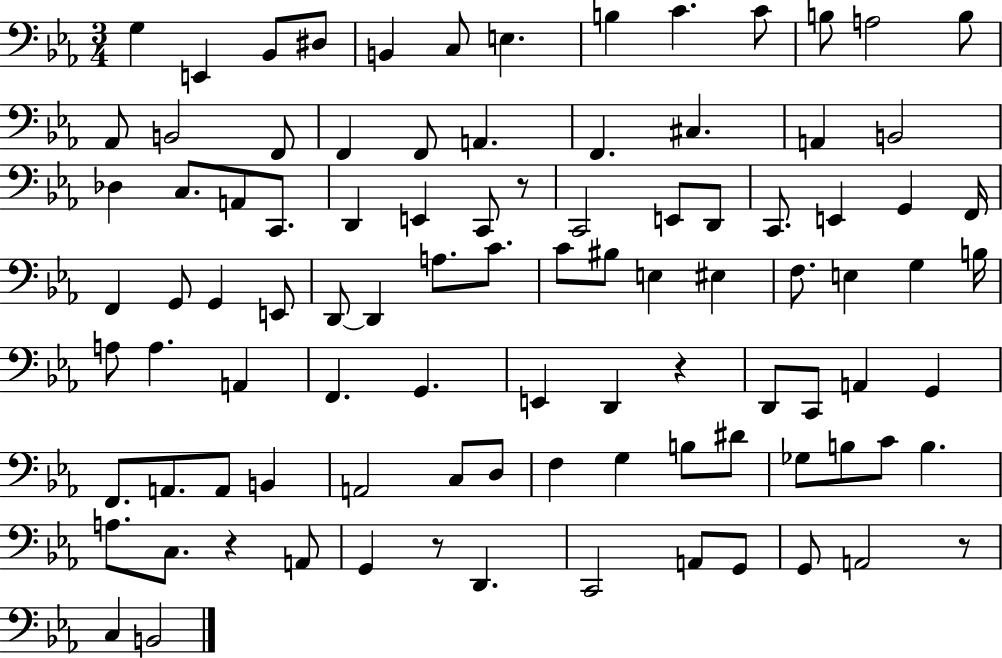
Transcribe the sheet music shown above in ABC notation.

X:1
T:
M:3/4
L:1/8
K:Eb clef=bass
G,2 =E,,2 B,, ^D, | =B,,2 C, =E,3 | =B,2 C3 C | =B, =A,4 =B, |
A,, =B,,4 F,, | F,,2 F,, =A,,3 | F,,3 ^C,3 | =A,,2 =B,,4 |
_D,2 C,3/2 =A,, C,,3/2 | D,,2 =E,,2 C,, z | C,,4 =E,, D,, | C,,3/2 =E,,2 G,,2 F,,/2 |
F,,2 G,, G,,2 =E,, | D,,- D,,2 =A,3/2 C3/2 | C ^B, =E,2 ^E,2 | F,3/2 =E,2 G,2 =B,/2 |
=A, =A,3 =A,,2 | F,,3 G,,3 | =E,,2 D,,2 z2 | D,, C,, =A,,2 G,,2 |
F,,3/2 =A,,3/2 =A,, =B,,2 | =A,,4 C, D, | F,2 G,2 =B, ^D | _G, =B, C =B,3 |
=A,3/2 C,3/2 z2 =A,, | G,,2 z D,,3 | C,,4 =A,, G,, | G,, =A,,4 z |
C,2 =B,,4 |]